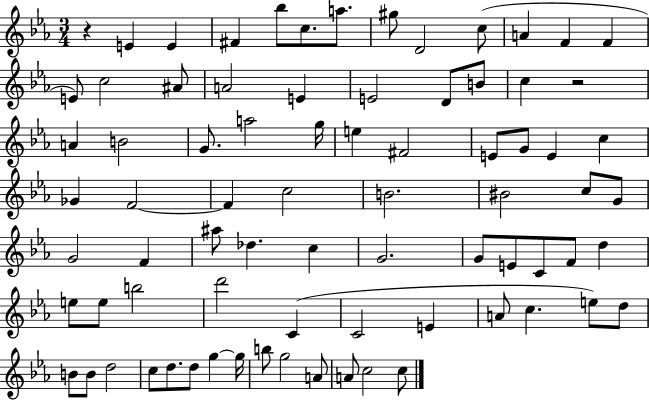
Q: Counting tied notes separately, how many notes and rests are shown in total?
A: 78